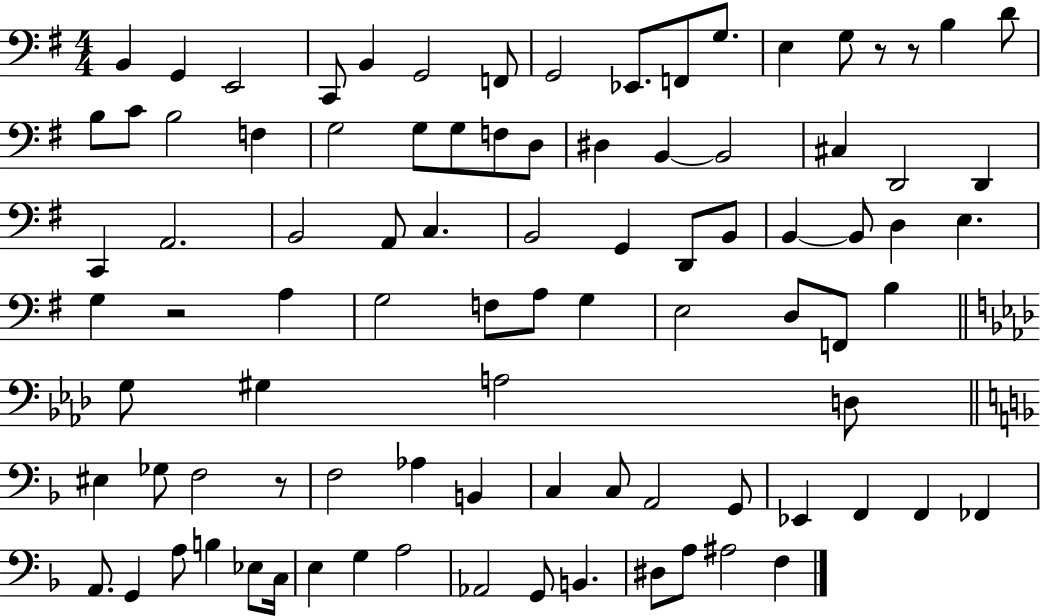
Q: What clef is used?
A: bass